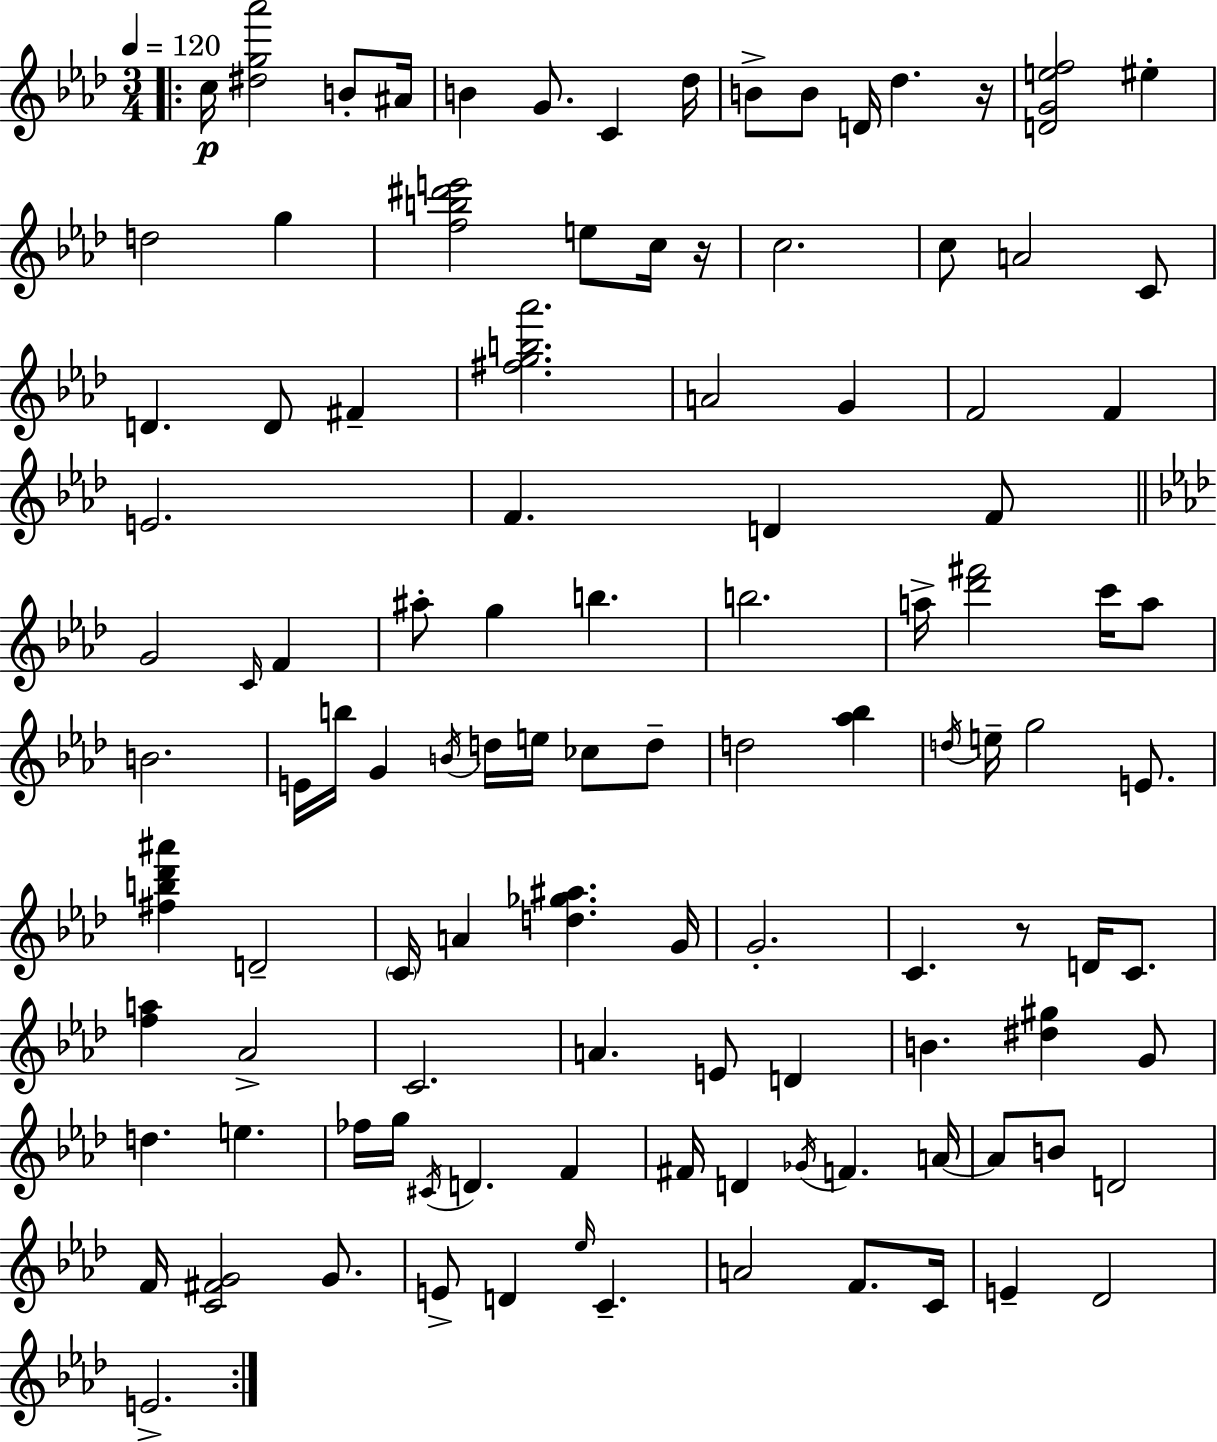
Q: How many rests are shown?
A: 3